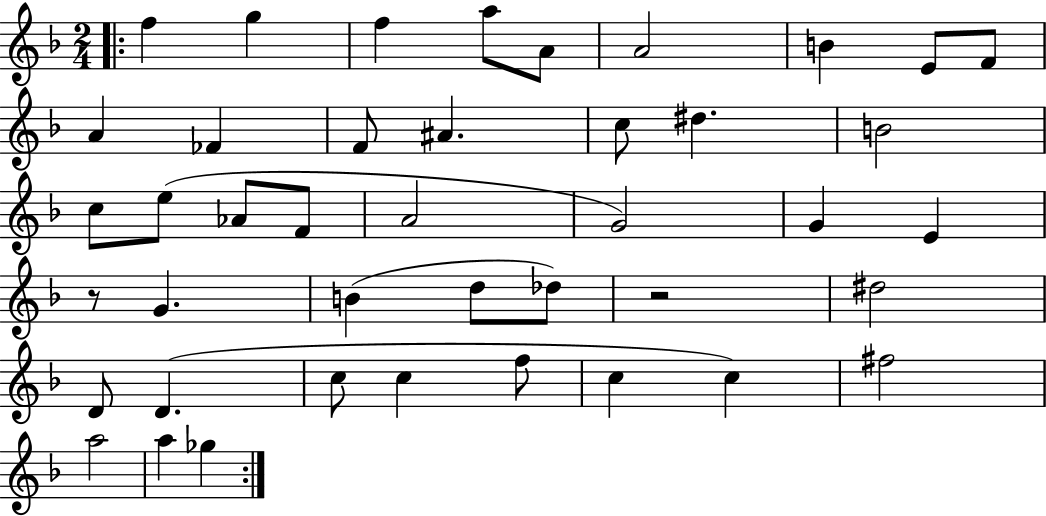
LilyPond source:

{
  \clef treble
  \numericTimeSignature
  \time 2/4
  \key f \major
  \repeat volta 2 { \bar ".|:" f''4 g''4 | f''4 a''8 a'8 | a'2 | b'4 e'8 f'8 | \break a'4 fes'4 | f'8 ais'4. | c''8 dis''4. | b'2 | \break c''8 e''8( aes'8 f'8 | a'2 | g'2) | g'4 e'4 | \break r8 g'4. | b'4( d''8 des''8) | r2 | dis''2 | \break d'8 d'4.( | c''8 c''4 f''8 | c''4 c''4) | fis''2 | \break a''2 | a''4 ges''4 | }
}